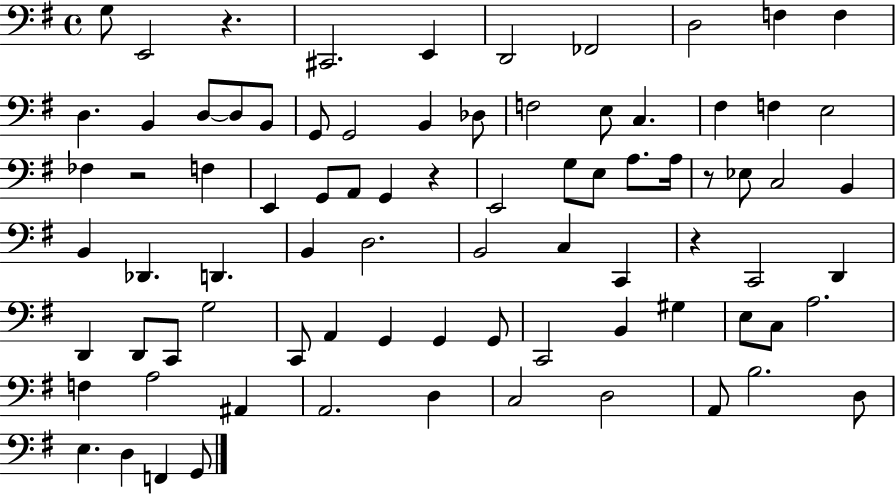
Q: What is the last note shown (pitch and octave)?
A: G2